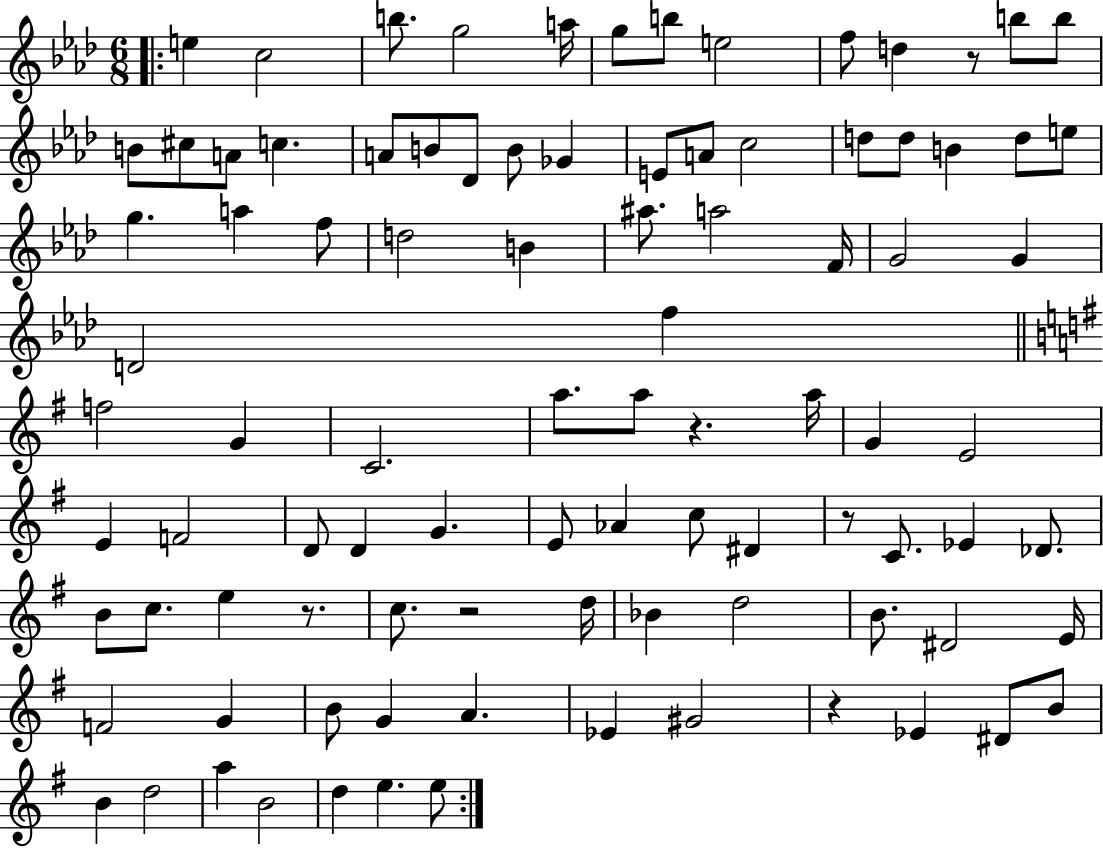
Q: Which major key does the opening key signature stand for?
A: Ab major